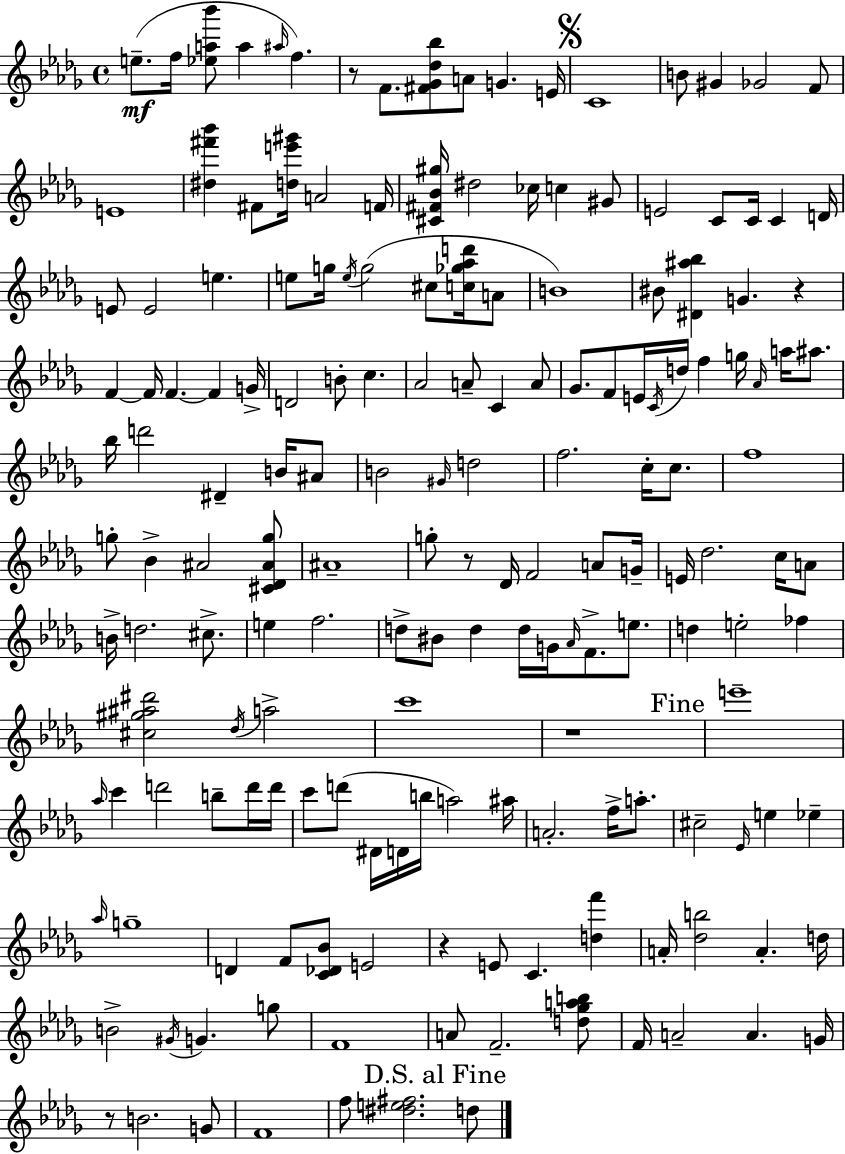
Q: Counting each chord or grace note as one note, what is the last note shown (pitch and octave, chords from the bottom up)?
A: D5